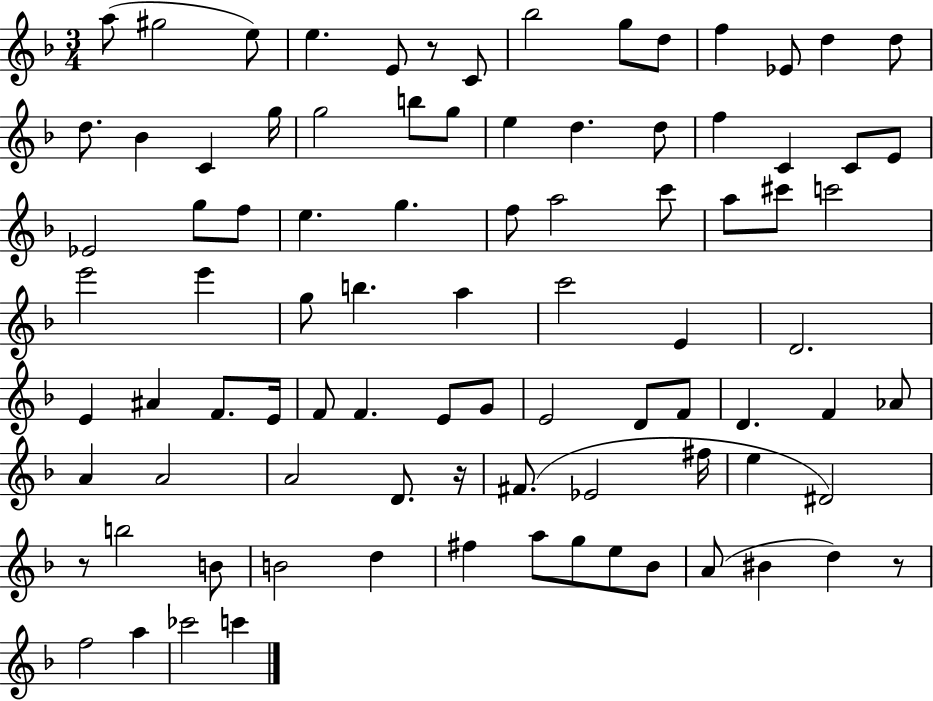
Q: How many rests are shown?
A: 4